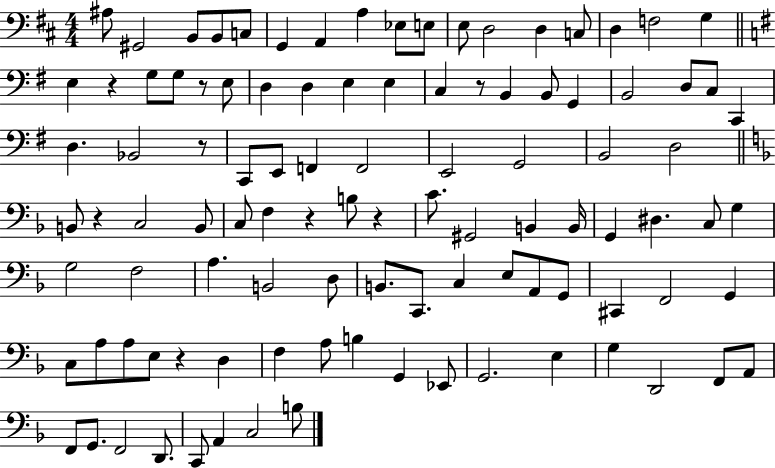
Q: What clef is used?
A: bass